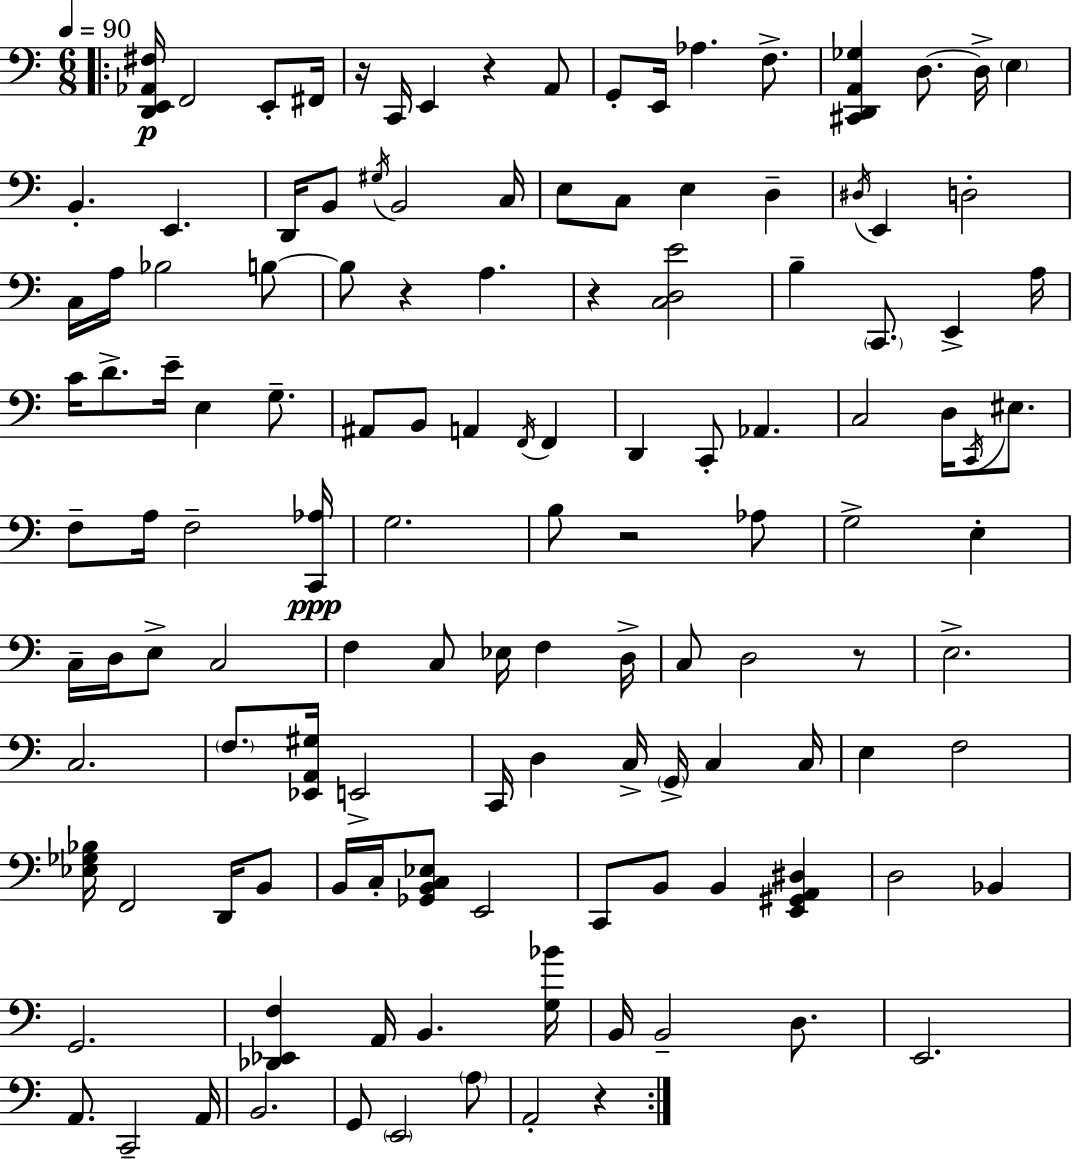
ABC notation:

X:1
T:
M:6/8
L:1/8
Q:1/4=90
K:C clef=bass
|: !p![D,,E,,_A,,^F,]/2 =F,,4 .E,, ^F,,/2 | z/2 C,,/2 E,,2 z2 A,, | .G,, E,,/2 _A,3 !accent!F,3/2 | [^C,,D,,A,,_G,]2 D,3/2- !accent!D,/2 E,2 |
.B,,3 E,,3 | D,,/2 B,, {/^G,/2} B,,4 C,/2 | E, C, E,2 !tenuto!D,2 | {/^D,/2} E,,2 .=D,4 |
C,/2 A,/2 _B,4 =B,- | B, z2 A,3 | z2 [C,D,E]4 | !tenuto!B,2 C,,3/2 !accent!E,,2 A,/2 |
C/2 !accent!D3/2 !tenuto!E/2 E,2 !tenuto!G,3/2 | ^A,, B,, =A,,2 {/F,,/2} F,,2 | D,,2 .C,, _A,,3 | C,4 D,/2 {/C,,/2} ^E,3/2 |
!tenuto!F, A,/2 !tenuto!F,4 !ppp![C,,_A,]/2 | G,6 | B, z4 _A, | !accent!G,4 .E,2 |
!tenuto!C,/2 D,/2 !accent!E, C,4 | F,2 C, _E,/2 F,2 !accent!D,/2 | C, D,4 z | !accent!E,6 |
C,6 | F,3/2 [_E,,A,,^G,]/2 !accent!=E,,4 | C,,/2 D,2 !accent!C,/2 !accent!G,,/2 C,2 C,/2 | E,2 F,4 |
[_E,_G,_B,]/2 F,,4 D,,/2 =B,, | B,,/2 .C,/2 [_G,,B,,C,_E,] =E,,4 | C,, B,, B,,2 [E,,^G,,A,,^D,]2 | D,4 _B,,2 |
G,,6 | [_D,,_E,,F,]2 A,,/2 B,,3 [G,_B]/2 | B,,/2 !tenuto!B,,4 D,3/2 | E,,6 |
A,,3/2 !tenuto!C,,4 A,,/2 | B,,6 | G,, E,,4 A, | .A,,4 z2 :|